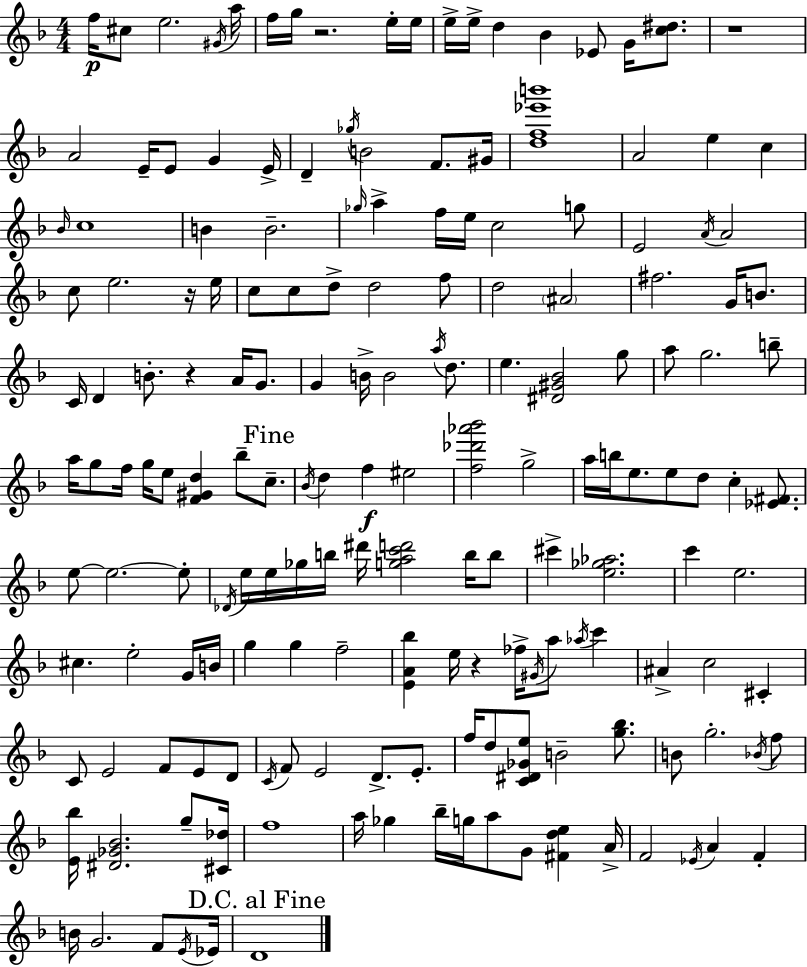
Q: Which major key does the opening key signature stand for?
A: F major